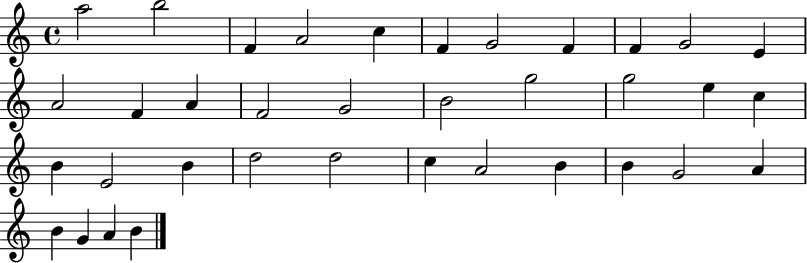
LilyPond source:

{
  \clef treble
  \time 4/4
  \defaultTimeSignature
  \key c \major
  a''2 b''2 | f'4 a'2 c''4 | f'4 g'2 f'4 | f'4 g'2 e'4 | \break a'2 f'4 a'4 | f'2 g'2 | b'2 g''2 | g''2 e''4 c''4 | \break b'4 e'2 b'4 | d''2 d''2 | c''4 a'2 b'4 | b'4 g'2 a'4 | \break b'4 g'4 a'4 b'4 | \bar "|."
}